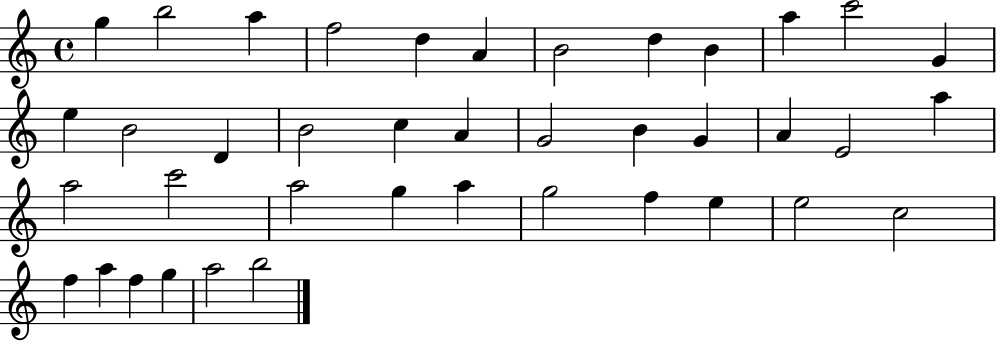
{
  \clef treble
  \time 4/4
  \defaultTimeSignature
  \key c \major
  g''4 b''2 a''4 | f''2 d''4 a'4 | b'2 d''4 b'4 | a''4 c'''2 g'4 | \break e''4 b'2 d'4 | b'2 c''4 a'4 | g'2 b'4 g'4 | a'4 e'2 a''4 | \break a''2 c'''2 | a''2 g''4 a''4 | g''2 f''4 e''4 | e''2 c''2 | \break f''4 a''4 f''4 g''4 | a''2 b''2 | \bar "|."
}